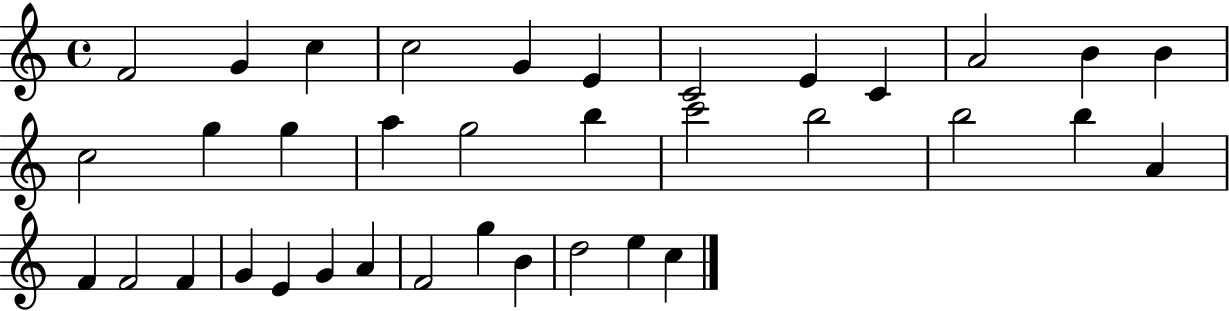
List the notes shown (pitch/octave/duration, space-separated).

F4/h G4/q C5/q C5/h G4/q E4/q C4/h E4/q C4/q A4/h B4/q B4/q C5/h G5/q G5/q A5/q G5/h B5/q C6/h B5/h B5/h B5/q A4/q F4/q F4/h F4/q G4/q E4/q G4/q A4/q F4/h G5/q B4/q D5/h E5/q C5/q